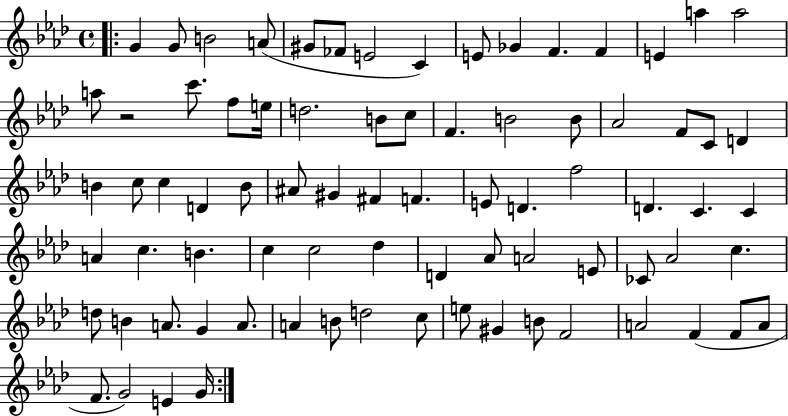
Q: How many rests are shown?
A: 1